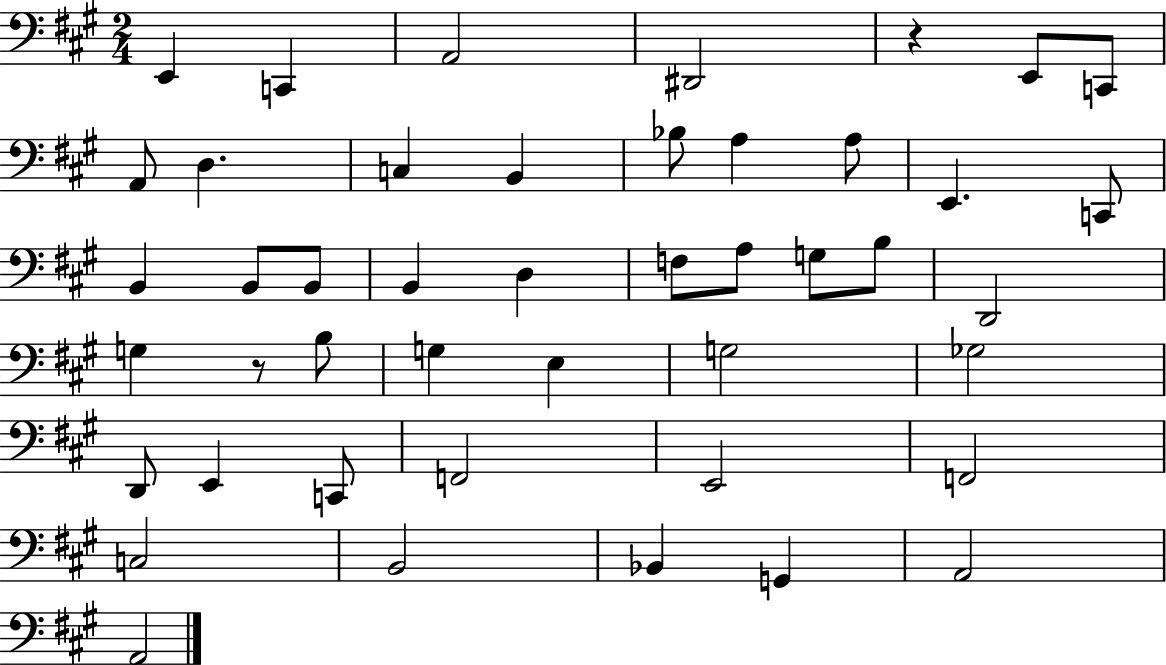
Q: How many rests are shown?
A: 2